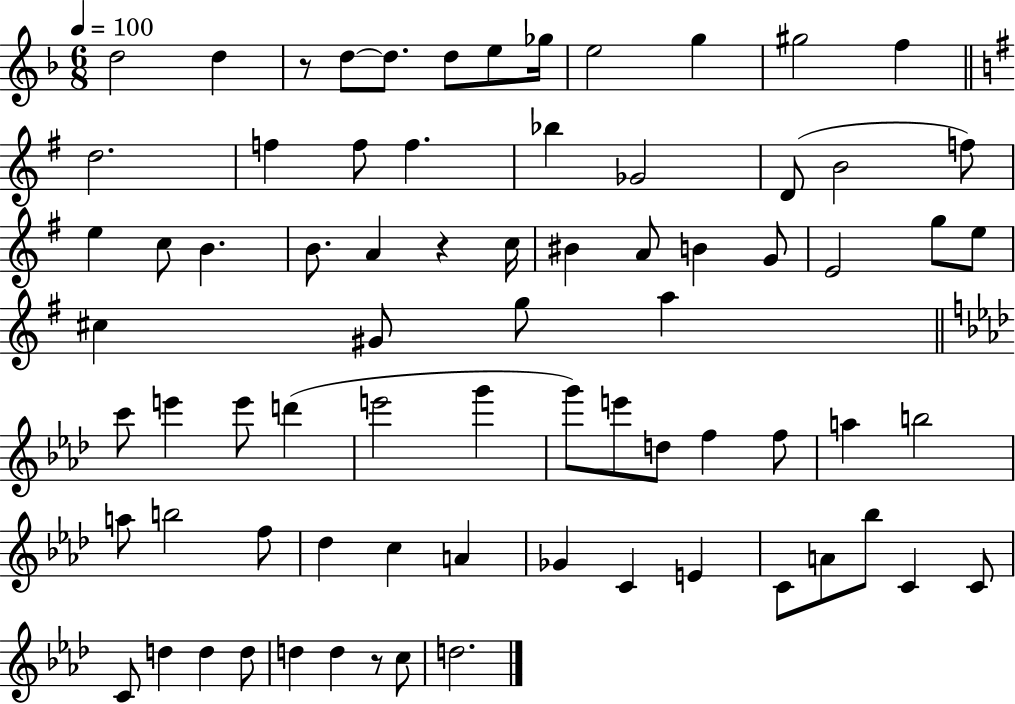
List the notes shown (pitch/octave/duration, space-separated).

D5/h D5/q R/e D5/e D5/e. D5/e E5/e Gb5/s E5/h G5/q G#5/h F5/q D5/h. F5/q F5/e F5/q. Bb5/q Gb4/h D4/e B4/h F5/e E5/q C5/e B4/q. B4/e. A4/q R/q C5/s B#4/q A4/e B4/q G4/e E4/h G5/e E5/e C#5/q G#4/e G5/e A5/q C6/e E6/q E6/e D6/q E6/h G6/q G6/e E6/e D5/e F5/q F5/e A5/q B5/h A5/e B5/h F5/e Db5/q C5/q A4/q Gb4/q C4/q E4/q C4/e A4/e Bb5/e C4/q C4/e C4/e D5/q D5/q D5/e D5/q D5/q R/e C5/e D5/h.